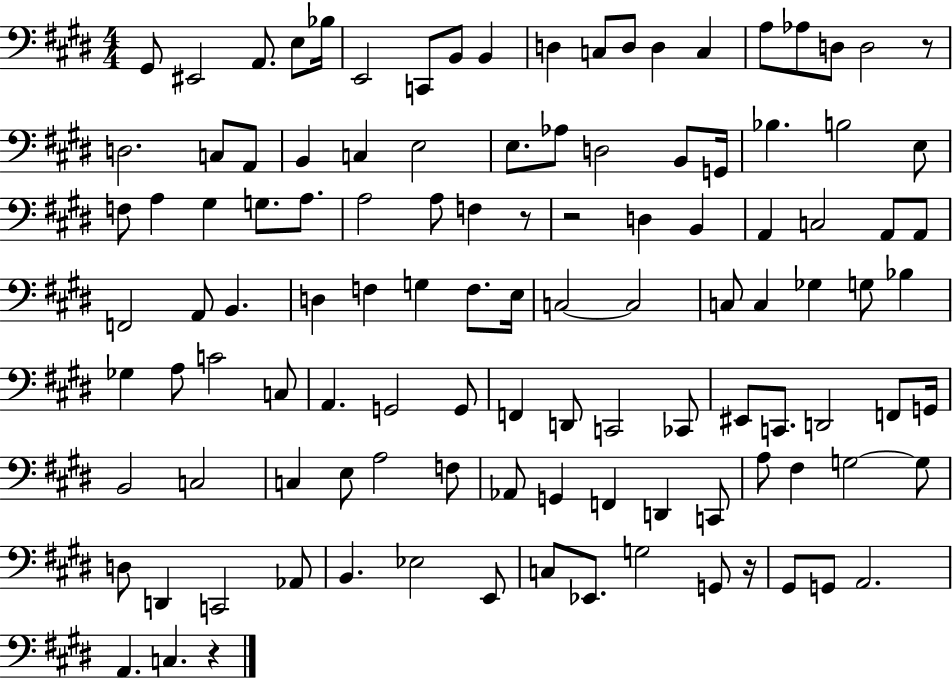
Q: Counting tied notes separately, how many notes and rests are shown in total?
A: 113